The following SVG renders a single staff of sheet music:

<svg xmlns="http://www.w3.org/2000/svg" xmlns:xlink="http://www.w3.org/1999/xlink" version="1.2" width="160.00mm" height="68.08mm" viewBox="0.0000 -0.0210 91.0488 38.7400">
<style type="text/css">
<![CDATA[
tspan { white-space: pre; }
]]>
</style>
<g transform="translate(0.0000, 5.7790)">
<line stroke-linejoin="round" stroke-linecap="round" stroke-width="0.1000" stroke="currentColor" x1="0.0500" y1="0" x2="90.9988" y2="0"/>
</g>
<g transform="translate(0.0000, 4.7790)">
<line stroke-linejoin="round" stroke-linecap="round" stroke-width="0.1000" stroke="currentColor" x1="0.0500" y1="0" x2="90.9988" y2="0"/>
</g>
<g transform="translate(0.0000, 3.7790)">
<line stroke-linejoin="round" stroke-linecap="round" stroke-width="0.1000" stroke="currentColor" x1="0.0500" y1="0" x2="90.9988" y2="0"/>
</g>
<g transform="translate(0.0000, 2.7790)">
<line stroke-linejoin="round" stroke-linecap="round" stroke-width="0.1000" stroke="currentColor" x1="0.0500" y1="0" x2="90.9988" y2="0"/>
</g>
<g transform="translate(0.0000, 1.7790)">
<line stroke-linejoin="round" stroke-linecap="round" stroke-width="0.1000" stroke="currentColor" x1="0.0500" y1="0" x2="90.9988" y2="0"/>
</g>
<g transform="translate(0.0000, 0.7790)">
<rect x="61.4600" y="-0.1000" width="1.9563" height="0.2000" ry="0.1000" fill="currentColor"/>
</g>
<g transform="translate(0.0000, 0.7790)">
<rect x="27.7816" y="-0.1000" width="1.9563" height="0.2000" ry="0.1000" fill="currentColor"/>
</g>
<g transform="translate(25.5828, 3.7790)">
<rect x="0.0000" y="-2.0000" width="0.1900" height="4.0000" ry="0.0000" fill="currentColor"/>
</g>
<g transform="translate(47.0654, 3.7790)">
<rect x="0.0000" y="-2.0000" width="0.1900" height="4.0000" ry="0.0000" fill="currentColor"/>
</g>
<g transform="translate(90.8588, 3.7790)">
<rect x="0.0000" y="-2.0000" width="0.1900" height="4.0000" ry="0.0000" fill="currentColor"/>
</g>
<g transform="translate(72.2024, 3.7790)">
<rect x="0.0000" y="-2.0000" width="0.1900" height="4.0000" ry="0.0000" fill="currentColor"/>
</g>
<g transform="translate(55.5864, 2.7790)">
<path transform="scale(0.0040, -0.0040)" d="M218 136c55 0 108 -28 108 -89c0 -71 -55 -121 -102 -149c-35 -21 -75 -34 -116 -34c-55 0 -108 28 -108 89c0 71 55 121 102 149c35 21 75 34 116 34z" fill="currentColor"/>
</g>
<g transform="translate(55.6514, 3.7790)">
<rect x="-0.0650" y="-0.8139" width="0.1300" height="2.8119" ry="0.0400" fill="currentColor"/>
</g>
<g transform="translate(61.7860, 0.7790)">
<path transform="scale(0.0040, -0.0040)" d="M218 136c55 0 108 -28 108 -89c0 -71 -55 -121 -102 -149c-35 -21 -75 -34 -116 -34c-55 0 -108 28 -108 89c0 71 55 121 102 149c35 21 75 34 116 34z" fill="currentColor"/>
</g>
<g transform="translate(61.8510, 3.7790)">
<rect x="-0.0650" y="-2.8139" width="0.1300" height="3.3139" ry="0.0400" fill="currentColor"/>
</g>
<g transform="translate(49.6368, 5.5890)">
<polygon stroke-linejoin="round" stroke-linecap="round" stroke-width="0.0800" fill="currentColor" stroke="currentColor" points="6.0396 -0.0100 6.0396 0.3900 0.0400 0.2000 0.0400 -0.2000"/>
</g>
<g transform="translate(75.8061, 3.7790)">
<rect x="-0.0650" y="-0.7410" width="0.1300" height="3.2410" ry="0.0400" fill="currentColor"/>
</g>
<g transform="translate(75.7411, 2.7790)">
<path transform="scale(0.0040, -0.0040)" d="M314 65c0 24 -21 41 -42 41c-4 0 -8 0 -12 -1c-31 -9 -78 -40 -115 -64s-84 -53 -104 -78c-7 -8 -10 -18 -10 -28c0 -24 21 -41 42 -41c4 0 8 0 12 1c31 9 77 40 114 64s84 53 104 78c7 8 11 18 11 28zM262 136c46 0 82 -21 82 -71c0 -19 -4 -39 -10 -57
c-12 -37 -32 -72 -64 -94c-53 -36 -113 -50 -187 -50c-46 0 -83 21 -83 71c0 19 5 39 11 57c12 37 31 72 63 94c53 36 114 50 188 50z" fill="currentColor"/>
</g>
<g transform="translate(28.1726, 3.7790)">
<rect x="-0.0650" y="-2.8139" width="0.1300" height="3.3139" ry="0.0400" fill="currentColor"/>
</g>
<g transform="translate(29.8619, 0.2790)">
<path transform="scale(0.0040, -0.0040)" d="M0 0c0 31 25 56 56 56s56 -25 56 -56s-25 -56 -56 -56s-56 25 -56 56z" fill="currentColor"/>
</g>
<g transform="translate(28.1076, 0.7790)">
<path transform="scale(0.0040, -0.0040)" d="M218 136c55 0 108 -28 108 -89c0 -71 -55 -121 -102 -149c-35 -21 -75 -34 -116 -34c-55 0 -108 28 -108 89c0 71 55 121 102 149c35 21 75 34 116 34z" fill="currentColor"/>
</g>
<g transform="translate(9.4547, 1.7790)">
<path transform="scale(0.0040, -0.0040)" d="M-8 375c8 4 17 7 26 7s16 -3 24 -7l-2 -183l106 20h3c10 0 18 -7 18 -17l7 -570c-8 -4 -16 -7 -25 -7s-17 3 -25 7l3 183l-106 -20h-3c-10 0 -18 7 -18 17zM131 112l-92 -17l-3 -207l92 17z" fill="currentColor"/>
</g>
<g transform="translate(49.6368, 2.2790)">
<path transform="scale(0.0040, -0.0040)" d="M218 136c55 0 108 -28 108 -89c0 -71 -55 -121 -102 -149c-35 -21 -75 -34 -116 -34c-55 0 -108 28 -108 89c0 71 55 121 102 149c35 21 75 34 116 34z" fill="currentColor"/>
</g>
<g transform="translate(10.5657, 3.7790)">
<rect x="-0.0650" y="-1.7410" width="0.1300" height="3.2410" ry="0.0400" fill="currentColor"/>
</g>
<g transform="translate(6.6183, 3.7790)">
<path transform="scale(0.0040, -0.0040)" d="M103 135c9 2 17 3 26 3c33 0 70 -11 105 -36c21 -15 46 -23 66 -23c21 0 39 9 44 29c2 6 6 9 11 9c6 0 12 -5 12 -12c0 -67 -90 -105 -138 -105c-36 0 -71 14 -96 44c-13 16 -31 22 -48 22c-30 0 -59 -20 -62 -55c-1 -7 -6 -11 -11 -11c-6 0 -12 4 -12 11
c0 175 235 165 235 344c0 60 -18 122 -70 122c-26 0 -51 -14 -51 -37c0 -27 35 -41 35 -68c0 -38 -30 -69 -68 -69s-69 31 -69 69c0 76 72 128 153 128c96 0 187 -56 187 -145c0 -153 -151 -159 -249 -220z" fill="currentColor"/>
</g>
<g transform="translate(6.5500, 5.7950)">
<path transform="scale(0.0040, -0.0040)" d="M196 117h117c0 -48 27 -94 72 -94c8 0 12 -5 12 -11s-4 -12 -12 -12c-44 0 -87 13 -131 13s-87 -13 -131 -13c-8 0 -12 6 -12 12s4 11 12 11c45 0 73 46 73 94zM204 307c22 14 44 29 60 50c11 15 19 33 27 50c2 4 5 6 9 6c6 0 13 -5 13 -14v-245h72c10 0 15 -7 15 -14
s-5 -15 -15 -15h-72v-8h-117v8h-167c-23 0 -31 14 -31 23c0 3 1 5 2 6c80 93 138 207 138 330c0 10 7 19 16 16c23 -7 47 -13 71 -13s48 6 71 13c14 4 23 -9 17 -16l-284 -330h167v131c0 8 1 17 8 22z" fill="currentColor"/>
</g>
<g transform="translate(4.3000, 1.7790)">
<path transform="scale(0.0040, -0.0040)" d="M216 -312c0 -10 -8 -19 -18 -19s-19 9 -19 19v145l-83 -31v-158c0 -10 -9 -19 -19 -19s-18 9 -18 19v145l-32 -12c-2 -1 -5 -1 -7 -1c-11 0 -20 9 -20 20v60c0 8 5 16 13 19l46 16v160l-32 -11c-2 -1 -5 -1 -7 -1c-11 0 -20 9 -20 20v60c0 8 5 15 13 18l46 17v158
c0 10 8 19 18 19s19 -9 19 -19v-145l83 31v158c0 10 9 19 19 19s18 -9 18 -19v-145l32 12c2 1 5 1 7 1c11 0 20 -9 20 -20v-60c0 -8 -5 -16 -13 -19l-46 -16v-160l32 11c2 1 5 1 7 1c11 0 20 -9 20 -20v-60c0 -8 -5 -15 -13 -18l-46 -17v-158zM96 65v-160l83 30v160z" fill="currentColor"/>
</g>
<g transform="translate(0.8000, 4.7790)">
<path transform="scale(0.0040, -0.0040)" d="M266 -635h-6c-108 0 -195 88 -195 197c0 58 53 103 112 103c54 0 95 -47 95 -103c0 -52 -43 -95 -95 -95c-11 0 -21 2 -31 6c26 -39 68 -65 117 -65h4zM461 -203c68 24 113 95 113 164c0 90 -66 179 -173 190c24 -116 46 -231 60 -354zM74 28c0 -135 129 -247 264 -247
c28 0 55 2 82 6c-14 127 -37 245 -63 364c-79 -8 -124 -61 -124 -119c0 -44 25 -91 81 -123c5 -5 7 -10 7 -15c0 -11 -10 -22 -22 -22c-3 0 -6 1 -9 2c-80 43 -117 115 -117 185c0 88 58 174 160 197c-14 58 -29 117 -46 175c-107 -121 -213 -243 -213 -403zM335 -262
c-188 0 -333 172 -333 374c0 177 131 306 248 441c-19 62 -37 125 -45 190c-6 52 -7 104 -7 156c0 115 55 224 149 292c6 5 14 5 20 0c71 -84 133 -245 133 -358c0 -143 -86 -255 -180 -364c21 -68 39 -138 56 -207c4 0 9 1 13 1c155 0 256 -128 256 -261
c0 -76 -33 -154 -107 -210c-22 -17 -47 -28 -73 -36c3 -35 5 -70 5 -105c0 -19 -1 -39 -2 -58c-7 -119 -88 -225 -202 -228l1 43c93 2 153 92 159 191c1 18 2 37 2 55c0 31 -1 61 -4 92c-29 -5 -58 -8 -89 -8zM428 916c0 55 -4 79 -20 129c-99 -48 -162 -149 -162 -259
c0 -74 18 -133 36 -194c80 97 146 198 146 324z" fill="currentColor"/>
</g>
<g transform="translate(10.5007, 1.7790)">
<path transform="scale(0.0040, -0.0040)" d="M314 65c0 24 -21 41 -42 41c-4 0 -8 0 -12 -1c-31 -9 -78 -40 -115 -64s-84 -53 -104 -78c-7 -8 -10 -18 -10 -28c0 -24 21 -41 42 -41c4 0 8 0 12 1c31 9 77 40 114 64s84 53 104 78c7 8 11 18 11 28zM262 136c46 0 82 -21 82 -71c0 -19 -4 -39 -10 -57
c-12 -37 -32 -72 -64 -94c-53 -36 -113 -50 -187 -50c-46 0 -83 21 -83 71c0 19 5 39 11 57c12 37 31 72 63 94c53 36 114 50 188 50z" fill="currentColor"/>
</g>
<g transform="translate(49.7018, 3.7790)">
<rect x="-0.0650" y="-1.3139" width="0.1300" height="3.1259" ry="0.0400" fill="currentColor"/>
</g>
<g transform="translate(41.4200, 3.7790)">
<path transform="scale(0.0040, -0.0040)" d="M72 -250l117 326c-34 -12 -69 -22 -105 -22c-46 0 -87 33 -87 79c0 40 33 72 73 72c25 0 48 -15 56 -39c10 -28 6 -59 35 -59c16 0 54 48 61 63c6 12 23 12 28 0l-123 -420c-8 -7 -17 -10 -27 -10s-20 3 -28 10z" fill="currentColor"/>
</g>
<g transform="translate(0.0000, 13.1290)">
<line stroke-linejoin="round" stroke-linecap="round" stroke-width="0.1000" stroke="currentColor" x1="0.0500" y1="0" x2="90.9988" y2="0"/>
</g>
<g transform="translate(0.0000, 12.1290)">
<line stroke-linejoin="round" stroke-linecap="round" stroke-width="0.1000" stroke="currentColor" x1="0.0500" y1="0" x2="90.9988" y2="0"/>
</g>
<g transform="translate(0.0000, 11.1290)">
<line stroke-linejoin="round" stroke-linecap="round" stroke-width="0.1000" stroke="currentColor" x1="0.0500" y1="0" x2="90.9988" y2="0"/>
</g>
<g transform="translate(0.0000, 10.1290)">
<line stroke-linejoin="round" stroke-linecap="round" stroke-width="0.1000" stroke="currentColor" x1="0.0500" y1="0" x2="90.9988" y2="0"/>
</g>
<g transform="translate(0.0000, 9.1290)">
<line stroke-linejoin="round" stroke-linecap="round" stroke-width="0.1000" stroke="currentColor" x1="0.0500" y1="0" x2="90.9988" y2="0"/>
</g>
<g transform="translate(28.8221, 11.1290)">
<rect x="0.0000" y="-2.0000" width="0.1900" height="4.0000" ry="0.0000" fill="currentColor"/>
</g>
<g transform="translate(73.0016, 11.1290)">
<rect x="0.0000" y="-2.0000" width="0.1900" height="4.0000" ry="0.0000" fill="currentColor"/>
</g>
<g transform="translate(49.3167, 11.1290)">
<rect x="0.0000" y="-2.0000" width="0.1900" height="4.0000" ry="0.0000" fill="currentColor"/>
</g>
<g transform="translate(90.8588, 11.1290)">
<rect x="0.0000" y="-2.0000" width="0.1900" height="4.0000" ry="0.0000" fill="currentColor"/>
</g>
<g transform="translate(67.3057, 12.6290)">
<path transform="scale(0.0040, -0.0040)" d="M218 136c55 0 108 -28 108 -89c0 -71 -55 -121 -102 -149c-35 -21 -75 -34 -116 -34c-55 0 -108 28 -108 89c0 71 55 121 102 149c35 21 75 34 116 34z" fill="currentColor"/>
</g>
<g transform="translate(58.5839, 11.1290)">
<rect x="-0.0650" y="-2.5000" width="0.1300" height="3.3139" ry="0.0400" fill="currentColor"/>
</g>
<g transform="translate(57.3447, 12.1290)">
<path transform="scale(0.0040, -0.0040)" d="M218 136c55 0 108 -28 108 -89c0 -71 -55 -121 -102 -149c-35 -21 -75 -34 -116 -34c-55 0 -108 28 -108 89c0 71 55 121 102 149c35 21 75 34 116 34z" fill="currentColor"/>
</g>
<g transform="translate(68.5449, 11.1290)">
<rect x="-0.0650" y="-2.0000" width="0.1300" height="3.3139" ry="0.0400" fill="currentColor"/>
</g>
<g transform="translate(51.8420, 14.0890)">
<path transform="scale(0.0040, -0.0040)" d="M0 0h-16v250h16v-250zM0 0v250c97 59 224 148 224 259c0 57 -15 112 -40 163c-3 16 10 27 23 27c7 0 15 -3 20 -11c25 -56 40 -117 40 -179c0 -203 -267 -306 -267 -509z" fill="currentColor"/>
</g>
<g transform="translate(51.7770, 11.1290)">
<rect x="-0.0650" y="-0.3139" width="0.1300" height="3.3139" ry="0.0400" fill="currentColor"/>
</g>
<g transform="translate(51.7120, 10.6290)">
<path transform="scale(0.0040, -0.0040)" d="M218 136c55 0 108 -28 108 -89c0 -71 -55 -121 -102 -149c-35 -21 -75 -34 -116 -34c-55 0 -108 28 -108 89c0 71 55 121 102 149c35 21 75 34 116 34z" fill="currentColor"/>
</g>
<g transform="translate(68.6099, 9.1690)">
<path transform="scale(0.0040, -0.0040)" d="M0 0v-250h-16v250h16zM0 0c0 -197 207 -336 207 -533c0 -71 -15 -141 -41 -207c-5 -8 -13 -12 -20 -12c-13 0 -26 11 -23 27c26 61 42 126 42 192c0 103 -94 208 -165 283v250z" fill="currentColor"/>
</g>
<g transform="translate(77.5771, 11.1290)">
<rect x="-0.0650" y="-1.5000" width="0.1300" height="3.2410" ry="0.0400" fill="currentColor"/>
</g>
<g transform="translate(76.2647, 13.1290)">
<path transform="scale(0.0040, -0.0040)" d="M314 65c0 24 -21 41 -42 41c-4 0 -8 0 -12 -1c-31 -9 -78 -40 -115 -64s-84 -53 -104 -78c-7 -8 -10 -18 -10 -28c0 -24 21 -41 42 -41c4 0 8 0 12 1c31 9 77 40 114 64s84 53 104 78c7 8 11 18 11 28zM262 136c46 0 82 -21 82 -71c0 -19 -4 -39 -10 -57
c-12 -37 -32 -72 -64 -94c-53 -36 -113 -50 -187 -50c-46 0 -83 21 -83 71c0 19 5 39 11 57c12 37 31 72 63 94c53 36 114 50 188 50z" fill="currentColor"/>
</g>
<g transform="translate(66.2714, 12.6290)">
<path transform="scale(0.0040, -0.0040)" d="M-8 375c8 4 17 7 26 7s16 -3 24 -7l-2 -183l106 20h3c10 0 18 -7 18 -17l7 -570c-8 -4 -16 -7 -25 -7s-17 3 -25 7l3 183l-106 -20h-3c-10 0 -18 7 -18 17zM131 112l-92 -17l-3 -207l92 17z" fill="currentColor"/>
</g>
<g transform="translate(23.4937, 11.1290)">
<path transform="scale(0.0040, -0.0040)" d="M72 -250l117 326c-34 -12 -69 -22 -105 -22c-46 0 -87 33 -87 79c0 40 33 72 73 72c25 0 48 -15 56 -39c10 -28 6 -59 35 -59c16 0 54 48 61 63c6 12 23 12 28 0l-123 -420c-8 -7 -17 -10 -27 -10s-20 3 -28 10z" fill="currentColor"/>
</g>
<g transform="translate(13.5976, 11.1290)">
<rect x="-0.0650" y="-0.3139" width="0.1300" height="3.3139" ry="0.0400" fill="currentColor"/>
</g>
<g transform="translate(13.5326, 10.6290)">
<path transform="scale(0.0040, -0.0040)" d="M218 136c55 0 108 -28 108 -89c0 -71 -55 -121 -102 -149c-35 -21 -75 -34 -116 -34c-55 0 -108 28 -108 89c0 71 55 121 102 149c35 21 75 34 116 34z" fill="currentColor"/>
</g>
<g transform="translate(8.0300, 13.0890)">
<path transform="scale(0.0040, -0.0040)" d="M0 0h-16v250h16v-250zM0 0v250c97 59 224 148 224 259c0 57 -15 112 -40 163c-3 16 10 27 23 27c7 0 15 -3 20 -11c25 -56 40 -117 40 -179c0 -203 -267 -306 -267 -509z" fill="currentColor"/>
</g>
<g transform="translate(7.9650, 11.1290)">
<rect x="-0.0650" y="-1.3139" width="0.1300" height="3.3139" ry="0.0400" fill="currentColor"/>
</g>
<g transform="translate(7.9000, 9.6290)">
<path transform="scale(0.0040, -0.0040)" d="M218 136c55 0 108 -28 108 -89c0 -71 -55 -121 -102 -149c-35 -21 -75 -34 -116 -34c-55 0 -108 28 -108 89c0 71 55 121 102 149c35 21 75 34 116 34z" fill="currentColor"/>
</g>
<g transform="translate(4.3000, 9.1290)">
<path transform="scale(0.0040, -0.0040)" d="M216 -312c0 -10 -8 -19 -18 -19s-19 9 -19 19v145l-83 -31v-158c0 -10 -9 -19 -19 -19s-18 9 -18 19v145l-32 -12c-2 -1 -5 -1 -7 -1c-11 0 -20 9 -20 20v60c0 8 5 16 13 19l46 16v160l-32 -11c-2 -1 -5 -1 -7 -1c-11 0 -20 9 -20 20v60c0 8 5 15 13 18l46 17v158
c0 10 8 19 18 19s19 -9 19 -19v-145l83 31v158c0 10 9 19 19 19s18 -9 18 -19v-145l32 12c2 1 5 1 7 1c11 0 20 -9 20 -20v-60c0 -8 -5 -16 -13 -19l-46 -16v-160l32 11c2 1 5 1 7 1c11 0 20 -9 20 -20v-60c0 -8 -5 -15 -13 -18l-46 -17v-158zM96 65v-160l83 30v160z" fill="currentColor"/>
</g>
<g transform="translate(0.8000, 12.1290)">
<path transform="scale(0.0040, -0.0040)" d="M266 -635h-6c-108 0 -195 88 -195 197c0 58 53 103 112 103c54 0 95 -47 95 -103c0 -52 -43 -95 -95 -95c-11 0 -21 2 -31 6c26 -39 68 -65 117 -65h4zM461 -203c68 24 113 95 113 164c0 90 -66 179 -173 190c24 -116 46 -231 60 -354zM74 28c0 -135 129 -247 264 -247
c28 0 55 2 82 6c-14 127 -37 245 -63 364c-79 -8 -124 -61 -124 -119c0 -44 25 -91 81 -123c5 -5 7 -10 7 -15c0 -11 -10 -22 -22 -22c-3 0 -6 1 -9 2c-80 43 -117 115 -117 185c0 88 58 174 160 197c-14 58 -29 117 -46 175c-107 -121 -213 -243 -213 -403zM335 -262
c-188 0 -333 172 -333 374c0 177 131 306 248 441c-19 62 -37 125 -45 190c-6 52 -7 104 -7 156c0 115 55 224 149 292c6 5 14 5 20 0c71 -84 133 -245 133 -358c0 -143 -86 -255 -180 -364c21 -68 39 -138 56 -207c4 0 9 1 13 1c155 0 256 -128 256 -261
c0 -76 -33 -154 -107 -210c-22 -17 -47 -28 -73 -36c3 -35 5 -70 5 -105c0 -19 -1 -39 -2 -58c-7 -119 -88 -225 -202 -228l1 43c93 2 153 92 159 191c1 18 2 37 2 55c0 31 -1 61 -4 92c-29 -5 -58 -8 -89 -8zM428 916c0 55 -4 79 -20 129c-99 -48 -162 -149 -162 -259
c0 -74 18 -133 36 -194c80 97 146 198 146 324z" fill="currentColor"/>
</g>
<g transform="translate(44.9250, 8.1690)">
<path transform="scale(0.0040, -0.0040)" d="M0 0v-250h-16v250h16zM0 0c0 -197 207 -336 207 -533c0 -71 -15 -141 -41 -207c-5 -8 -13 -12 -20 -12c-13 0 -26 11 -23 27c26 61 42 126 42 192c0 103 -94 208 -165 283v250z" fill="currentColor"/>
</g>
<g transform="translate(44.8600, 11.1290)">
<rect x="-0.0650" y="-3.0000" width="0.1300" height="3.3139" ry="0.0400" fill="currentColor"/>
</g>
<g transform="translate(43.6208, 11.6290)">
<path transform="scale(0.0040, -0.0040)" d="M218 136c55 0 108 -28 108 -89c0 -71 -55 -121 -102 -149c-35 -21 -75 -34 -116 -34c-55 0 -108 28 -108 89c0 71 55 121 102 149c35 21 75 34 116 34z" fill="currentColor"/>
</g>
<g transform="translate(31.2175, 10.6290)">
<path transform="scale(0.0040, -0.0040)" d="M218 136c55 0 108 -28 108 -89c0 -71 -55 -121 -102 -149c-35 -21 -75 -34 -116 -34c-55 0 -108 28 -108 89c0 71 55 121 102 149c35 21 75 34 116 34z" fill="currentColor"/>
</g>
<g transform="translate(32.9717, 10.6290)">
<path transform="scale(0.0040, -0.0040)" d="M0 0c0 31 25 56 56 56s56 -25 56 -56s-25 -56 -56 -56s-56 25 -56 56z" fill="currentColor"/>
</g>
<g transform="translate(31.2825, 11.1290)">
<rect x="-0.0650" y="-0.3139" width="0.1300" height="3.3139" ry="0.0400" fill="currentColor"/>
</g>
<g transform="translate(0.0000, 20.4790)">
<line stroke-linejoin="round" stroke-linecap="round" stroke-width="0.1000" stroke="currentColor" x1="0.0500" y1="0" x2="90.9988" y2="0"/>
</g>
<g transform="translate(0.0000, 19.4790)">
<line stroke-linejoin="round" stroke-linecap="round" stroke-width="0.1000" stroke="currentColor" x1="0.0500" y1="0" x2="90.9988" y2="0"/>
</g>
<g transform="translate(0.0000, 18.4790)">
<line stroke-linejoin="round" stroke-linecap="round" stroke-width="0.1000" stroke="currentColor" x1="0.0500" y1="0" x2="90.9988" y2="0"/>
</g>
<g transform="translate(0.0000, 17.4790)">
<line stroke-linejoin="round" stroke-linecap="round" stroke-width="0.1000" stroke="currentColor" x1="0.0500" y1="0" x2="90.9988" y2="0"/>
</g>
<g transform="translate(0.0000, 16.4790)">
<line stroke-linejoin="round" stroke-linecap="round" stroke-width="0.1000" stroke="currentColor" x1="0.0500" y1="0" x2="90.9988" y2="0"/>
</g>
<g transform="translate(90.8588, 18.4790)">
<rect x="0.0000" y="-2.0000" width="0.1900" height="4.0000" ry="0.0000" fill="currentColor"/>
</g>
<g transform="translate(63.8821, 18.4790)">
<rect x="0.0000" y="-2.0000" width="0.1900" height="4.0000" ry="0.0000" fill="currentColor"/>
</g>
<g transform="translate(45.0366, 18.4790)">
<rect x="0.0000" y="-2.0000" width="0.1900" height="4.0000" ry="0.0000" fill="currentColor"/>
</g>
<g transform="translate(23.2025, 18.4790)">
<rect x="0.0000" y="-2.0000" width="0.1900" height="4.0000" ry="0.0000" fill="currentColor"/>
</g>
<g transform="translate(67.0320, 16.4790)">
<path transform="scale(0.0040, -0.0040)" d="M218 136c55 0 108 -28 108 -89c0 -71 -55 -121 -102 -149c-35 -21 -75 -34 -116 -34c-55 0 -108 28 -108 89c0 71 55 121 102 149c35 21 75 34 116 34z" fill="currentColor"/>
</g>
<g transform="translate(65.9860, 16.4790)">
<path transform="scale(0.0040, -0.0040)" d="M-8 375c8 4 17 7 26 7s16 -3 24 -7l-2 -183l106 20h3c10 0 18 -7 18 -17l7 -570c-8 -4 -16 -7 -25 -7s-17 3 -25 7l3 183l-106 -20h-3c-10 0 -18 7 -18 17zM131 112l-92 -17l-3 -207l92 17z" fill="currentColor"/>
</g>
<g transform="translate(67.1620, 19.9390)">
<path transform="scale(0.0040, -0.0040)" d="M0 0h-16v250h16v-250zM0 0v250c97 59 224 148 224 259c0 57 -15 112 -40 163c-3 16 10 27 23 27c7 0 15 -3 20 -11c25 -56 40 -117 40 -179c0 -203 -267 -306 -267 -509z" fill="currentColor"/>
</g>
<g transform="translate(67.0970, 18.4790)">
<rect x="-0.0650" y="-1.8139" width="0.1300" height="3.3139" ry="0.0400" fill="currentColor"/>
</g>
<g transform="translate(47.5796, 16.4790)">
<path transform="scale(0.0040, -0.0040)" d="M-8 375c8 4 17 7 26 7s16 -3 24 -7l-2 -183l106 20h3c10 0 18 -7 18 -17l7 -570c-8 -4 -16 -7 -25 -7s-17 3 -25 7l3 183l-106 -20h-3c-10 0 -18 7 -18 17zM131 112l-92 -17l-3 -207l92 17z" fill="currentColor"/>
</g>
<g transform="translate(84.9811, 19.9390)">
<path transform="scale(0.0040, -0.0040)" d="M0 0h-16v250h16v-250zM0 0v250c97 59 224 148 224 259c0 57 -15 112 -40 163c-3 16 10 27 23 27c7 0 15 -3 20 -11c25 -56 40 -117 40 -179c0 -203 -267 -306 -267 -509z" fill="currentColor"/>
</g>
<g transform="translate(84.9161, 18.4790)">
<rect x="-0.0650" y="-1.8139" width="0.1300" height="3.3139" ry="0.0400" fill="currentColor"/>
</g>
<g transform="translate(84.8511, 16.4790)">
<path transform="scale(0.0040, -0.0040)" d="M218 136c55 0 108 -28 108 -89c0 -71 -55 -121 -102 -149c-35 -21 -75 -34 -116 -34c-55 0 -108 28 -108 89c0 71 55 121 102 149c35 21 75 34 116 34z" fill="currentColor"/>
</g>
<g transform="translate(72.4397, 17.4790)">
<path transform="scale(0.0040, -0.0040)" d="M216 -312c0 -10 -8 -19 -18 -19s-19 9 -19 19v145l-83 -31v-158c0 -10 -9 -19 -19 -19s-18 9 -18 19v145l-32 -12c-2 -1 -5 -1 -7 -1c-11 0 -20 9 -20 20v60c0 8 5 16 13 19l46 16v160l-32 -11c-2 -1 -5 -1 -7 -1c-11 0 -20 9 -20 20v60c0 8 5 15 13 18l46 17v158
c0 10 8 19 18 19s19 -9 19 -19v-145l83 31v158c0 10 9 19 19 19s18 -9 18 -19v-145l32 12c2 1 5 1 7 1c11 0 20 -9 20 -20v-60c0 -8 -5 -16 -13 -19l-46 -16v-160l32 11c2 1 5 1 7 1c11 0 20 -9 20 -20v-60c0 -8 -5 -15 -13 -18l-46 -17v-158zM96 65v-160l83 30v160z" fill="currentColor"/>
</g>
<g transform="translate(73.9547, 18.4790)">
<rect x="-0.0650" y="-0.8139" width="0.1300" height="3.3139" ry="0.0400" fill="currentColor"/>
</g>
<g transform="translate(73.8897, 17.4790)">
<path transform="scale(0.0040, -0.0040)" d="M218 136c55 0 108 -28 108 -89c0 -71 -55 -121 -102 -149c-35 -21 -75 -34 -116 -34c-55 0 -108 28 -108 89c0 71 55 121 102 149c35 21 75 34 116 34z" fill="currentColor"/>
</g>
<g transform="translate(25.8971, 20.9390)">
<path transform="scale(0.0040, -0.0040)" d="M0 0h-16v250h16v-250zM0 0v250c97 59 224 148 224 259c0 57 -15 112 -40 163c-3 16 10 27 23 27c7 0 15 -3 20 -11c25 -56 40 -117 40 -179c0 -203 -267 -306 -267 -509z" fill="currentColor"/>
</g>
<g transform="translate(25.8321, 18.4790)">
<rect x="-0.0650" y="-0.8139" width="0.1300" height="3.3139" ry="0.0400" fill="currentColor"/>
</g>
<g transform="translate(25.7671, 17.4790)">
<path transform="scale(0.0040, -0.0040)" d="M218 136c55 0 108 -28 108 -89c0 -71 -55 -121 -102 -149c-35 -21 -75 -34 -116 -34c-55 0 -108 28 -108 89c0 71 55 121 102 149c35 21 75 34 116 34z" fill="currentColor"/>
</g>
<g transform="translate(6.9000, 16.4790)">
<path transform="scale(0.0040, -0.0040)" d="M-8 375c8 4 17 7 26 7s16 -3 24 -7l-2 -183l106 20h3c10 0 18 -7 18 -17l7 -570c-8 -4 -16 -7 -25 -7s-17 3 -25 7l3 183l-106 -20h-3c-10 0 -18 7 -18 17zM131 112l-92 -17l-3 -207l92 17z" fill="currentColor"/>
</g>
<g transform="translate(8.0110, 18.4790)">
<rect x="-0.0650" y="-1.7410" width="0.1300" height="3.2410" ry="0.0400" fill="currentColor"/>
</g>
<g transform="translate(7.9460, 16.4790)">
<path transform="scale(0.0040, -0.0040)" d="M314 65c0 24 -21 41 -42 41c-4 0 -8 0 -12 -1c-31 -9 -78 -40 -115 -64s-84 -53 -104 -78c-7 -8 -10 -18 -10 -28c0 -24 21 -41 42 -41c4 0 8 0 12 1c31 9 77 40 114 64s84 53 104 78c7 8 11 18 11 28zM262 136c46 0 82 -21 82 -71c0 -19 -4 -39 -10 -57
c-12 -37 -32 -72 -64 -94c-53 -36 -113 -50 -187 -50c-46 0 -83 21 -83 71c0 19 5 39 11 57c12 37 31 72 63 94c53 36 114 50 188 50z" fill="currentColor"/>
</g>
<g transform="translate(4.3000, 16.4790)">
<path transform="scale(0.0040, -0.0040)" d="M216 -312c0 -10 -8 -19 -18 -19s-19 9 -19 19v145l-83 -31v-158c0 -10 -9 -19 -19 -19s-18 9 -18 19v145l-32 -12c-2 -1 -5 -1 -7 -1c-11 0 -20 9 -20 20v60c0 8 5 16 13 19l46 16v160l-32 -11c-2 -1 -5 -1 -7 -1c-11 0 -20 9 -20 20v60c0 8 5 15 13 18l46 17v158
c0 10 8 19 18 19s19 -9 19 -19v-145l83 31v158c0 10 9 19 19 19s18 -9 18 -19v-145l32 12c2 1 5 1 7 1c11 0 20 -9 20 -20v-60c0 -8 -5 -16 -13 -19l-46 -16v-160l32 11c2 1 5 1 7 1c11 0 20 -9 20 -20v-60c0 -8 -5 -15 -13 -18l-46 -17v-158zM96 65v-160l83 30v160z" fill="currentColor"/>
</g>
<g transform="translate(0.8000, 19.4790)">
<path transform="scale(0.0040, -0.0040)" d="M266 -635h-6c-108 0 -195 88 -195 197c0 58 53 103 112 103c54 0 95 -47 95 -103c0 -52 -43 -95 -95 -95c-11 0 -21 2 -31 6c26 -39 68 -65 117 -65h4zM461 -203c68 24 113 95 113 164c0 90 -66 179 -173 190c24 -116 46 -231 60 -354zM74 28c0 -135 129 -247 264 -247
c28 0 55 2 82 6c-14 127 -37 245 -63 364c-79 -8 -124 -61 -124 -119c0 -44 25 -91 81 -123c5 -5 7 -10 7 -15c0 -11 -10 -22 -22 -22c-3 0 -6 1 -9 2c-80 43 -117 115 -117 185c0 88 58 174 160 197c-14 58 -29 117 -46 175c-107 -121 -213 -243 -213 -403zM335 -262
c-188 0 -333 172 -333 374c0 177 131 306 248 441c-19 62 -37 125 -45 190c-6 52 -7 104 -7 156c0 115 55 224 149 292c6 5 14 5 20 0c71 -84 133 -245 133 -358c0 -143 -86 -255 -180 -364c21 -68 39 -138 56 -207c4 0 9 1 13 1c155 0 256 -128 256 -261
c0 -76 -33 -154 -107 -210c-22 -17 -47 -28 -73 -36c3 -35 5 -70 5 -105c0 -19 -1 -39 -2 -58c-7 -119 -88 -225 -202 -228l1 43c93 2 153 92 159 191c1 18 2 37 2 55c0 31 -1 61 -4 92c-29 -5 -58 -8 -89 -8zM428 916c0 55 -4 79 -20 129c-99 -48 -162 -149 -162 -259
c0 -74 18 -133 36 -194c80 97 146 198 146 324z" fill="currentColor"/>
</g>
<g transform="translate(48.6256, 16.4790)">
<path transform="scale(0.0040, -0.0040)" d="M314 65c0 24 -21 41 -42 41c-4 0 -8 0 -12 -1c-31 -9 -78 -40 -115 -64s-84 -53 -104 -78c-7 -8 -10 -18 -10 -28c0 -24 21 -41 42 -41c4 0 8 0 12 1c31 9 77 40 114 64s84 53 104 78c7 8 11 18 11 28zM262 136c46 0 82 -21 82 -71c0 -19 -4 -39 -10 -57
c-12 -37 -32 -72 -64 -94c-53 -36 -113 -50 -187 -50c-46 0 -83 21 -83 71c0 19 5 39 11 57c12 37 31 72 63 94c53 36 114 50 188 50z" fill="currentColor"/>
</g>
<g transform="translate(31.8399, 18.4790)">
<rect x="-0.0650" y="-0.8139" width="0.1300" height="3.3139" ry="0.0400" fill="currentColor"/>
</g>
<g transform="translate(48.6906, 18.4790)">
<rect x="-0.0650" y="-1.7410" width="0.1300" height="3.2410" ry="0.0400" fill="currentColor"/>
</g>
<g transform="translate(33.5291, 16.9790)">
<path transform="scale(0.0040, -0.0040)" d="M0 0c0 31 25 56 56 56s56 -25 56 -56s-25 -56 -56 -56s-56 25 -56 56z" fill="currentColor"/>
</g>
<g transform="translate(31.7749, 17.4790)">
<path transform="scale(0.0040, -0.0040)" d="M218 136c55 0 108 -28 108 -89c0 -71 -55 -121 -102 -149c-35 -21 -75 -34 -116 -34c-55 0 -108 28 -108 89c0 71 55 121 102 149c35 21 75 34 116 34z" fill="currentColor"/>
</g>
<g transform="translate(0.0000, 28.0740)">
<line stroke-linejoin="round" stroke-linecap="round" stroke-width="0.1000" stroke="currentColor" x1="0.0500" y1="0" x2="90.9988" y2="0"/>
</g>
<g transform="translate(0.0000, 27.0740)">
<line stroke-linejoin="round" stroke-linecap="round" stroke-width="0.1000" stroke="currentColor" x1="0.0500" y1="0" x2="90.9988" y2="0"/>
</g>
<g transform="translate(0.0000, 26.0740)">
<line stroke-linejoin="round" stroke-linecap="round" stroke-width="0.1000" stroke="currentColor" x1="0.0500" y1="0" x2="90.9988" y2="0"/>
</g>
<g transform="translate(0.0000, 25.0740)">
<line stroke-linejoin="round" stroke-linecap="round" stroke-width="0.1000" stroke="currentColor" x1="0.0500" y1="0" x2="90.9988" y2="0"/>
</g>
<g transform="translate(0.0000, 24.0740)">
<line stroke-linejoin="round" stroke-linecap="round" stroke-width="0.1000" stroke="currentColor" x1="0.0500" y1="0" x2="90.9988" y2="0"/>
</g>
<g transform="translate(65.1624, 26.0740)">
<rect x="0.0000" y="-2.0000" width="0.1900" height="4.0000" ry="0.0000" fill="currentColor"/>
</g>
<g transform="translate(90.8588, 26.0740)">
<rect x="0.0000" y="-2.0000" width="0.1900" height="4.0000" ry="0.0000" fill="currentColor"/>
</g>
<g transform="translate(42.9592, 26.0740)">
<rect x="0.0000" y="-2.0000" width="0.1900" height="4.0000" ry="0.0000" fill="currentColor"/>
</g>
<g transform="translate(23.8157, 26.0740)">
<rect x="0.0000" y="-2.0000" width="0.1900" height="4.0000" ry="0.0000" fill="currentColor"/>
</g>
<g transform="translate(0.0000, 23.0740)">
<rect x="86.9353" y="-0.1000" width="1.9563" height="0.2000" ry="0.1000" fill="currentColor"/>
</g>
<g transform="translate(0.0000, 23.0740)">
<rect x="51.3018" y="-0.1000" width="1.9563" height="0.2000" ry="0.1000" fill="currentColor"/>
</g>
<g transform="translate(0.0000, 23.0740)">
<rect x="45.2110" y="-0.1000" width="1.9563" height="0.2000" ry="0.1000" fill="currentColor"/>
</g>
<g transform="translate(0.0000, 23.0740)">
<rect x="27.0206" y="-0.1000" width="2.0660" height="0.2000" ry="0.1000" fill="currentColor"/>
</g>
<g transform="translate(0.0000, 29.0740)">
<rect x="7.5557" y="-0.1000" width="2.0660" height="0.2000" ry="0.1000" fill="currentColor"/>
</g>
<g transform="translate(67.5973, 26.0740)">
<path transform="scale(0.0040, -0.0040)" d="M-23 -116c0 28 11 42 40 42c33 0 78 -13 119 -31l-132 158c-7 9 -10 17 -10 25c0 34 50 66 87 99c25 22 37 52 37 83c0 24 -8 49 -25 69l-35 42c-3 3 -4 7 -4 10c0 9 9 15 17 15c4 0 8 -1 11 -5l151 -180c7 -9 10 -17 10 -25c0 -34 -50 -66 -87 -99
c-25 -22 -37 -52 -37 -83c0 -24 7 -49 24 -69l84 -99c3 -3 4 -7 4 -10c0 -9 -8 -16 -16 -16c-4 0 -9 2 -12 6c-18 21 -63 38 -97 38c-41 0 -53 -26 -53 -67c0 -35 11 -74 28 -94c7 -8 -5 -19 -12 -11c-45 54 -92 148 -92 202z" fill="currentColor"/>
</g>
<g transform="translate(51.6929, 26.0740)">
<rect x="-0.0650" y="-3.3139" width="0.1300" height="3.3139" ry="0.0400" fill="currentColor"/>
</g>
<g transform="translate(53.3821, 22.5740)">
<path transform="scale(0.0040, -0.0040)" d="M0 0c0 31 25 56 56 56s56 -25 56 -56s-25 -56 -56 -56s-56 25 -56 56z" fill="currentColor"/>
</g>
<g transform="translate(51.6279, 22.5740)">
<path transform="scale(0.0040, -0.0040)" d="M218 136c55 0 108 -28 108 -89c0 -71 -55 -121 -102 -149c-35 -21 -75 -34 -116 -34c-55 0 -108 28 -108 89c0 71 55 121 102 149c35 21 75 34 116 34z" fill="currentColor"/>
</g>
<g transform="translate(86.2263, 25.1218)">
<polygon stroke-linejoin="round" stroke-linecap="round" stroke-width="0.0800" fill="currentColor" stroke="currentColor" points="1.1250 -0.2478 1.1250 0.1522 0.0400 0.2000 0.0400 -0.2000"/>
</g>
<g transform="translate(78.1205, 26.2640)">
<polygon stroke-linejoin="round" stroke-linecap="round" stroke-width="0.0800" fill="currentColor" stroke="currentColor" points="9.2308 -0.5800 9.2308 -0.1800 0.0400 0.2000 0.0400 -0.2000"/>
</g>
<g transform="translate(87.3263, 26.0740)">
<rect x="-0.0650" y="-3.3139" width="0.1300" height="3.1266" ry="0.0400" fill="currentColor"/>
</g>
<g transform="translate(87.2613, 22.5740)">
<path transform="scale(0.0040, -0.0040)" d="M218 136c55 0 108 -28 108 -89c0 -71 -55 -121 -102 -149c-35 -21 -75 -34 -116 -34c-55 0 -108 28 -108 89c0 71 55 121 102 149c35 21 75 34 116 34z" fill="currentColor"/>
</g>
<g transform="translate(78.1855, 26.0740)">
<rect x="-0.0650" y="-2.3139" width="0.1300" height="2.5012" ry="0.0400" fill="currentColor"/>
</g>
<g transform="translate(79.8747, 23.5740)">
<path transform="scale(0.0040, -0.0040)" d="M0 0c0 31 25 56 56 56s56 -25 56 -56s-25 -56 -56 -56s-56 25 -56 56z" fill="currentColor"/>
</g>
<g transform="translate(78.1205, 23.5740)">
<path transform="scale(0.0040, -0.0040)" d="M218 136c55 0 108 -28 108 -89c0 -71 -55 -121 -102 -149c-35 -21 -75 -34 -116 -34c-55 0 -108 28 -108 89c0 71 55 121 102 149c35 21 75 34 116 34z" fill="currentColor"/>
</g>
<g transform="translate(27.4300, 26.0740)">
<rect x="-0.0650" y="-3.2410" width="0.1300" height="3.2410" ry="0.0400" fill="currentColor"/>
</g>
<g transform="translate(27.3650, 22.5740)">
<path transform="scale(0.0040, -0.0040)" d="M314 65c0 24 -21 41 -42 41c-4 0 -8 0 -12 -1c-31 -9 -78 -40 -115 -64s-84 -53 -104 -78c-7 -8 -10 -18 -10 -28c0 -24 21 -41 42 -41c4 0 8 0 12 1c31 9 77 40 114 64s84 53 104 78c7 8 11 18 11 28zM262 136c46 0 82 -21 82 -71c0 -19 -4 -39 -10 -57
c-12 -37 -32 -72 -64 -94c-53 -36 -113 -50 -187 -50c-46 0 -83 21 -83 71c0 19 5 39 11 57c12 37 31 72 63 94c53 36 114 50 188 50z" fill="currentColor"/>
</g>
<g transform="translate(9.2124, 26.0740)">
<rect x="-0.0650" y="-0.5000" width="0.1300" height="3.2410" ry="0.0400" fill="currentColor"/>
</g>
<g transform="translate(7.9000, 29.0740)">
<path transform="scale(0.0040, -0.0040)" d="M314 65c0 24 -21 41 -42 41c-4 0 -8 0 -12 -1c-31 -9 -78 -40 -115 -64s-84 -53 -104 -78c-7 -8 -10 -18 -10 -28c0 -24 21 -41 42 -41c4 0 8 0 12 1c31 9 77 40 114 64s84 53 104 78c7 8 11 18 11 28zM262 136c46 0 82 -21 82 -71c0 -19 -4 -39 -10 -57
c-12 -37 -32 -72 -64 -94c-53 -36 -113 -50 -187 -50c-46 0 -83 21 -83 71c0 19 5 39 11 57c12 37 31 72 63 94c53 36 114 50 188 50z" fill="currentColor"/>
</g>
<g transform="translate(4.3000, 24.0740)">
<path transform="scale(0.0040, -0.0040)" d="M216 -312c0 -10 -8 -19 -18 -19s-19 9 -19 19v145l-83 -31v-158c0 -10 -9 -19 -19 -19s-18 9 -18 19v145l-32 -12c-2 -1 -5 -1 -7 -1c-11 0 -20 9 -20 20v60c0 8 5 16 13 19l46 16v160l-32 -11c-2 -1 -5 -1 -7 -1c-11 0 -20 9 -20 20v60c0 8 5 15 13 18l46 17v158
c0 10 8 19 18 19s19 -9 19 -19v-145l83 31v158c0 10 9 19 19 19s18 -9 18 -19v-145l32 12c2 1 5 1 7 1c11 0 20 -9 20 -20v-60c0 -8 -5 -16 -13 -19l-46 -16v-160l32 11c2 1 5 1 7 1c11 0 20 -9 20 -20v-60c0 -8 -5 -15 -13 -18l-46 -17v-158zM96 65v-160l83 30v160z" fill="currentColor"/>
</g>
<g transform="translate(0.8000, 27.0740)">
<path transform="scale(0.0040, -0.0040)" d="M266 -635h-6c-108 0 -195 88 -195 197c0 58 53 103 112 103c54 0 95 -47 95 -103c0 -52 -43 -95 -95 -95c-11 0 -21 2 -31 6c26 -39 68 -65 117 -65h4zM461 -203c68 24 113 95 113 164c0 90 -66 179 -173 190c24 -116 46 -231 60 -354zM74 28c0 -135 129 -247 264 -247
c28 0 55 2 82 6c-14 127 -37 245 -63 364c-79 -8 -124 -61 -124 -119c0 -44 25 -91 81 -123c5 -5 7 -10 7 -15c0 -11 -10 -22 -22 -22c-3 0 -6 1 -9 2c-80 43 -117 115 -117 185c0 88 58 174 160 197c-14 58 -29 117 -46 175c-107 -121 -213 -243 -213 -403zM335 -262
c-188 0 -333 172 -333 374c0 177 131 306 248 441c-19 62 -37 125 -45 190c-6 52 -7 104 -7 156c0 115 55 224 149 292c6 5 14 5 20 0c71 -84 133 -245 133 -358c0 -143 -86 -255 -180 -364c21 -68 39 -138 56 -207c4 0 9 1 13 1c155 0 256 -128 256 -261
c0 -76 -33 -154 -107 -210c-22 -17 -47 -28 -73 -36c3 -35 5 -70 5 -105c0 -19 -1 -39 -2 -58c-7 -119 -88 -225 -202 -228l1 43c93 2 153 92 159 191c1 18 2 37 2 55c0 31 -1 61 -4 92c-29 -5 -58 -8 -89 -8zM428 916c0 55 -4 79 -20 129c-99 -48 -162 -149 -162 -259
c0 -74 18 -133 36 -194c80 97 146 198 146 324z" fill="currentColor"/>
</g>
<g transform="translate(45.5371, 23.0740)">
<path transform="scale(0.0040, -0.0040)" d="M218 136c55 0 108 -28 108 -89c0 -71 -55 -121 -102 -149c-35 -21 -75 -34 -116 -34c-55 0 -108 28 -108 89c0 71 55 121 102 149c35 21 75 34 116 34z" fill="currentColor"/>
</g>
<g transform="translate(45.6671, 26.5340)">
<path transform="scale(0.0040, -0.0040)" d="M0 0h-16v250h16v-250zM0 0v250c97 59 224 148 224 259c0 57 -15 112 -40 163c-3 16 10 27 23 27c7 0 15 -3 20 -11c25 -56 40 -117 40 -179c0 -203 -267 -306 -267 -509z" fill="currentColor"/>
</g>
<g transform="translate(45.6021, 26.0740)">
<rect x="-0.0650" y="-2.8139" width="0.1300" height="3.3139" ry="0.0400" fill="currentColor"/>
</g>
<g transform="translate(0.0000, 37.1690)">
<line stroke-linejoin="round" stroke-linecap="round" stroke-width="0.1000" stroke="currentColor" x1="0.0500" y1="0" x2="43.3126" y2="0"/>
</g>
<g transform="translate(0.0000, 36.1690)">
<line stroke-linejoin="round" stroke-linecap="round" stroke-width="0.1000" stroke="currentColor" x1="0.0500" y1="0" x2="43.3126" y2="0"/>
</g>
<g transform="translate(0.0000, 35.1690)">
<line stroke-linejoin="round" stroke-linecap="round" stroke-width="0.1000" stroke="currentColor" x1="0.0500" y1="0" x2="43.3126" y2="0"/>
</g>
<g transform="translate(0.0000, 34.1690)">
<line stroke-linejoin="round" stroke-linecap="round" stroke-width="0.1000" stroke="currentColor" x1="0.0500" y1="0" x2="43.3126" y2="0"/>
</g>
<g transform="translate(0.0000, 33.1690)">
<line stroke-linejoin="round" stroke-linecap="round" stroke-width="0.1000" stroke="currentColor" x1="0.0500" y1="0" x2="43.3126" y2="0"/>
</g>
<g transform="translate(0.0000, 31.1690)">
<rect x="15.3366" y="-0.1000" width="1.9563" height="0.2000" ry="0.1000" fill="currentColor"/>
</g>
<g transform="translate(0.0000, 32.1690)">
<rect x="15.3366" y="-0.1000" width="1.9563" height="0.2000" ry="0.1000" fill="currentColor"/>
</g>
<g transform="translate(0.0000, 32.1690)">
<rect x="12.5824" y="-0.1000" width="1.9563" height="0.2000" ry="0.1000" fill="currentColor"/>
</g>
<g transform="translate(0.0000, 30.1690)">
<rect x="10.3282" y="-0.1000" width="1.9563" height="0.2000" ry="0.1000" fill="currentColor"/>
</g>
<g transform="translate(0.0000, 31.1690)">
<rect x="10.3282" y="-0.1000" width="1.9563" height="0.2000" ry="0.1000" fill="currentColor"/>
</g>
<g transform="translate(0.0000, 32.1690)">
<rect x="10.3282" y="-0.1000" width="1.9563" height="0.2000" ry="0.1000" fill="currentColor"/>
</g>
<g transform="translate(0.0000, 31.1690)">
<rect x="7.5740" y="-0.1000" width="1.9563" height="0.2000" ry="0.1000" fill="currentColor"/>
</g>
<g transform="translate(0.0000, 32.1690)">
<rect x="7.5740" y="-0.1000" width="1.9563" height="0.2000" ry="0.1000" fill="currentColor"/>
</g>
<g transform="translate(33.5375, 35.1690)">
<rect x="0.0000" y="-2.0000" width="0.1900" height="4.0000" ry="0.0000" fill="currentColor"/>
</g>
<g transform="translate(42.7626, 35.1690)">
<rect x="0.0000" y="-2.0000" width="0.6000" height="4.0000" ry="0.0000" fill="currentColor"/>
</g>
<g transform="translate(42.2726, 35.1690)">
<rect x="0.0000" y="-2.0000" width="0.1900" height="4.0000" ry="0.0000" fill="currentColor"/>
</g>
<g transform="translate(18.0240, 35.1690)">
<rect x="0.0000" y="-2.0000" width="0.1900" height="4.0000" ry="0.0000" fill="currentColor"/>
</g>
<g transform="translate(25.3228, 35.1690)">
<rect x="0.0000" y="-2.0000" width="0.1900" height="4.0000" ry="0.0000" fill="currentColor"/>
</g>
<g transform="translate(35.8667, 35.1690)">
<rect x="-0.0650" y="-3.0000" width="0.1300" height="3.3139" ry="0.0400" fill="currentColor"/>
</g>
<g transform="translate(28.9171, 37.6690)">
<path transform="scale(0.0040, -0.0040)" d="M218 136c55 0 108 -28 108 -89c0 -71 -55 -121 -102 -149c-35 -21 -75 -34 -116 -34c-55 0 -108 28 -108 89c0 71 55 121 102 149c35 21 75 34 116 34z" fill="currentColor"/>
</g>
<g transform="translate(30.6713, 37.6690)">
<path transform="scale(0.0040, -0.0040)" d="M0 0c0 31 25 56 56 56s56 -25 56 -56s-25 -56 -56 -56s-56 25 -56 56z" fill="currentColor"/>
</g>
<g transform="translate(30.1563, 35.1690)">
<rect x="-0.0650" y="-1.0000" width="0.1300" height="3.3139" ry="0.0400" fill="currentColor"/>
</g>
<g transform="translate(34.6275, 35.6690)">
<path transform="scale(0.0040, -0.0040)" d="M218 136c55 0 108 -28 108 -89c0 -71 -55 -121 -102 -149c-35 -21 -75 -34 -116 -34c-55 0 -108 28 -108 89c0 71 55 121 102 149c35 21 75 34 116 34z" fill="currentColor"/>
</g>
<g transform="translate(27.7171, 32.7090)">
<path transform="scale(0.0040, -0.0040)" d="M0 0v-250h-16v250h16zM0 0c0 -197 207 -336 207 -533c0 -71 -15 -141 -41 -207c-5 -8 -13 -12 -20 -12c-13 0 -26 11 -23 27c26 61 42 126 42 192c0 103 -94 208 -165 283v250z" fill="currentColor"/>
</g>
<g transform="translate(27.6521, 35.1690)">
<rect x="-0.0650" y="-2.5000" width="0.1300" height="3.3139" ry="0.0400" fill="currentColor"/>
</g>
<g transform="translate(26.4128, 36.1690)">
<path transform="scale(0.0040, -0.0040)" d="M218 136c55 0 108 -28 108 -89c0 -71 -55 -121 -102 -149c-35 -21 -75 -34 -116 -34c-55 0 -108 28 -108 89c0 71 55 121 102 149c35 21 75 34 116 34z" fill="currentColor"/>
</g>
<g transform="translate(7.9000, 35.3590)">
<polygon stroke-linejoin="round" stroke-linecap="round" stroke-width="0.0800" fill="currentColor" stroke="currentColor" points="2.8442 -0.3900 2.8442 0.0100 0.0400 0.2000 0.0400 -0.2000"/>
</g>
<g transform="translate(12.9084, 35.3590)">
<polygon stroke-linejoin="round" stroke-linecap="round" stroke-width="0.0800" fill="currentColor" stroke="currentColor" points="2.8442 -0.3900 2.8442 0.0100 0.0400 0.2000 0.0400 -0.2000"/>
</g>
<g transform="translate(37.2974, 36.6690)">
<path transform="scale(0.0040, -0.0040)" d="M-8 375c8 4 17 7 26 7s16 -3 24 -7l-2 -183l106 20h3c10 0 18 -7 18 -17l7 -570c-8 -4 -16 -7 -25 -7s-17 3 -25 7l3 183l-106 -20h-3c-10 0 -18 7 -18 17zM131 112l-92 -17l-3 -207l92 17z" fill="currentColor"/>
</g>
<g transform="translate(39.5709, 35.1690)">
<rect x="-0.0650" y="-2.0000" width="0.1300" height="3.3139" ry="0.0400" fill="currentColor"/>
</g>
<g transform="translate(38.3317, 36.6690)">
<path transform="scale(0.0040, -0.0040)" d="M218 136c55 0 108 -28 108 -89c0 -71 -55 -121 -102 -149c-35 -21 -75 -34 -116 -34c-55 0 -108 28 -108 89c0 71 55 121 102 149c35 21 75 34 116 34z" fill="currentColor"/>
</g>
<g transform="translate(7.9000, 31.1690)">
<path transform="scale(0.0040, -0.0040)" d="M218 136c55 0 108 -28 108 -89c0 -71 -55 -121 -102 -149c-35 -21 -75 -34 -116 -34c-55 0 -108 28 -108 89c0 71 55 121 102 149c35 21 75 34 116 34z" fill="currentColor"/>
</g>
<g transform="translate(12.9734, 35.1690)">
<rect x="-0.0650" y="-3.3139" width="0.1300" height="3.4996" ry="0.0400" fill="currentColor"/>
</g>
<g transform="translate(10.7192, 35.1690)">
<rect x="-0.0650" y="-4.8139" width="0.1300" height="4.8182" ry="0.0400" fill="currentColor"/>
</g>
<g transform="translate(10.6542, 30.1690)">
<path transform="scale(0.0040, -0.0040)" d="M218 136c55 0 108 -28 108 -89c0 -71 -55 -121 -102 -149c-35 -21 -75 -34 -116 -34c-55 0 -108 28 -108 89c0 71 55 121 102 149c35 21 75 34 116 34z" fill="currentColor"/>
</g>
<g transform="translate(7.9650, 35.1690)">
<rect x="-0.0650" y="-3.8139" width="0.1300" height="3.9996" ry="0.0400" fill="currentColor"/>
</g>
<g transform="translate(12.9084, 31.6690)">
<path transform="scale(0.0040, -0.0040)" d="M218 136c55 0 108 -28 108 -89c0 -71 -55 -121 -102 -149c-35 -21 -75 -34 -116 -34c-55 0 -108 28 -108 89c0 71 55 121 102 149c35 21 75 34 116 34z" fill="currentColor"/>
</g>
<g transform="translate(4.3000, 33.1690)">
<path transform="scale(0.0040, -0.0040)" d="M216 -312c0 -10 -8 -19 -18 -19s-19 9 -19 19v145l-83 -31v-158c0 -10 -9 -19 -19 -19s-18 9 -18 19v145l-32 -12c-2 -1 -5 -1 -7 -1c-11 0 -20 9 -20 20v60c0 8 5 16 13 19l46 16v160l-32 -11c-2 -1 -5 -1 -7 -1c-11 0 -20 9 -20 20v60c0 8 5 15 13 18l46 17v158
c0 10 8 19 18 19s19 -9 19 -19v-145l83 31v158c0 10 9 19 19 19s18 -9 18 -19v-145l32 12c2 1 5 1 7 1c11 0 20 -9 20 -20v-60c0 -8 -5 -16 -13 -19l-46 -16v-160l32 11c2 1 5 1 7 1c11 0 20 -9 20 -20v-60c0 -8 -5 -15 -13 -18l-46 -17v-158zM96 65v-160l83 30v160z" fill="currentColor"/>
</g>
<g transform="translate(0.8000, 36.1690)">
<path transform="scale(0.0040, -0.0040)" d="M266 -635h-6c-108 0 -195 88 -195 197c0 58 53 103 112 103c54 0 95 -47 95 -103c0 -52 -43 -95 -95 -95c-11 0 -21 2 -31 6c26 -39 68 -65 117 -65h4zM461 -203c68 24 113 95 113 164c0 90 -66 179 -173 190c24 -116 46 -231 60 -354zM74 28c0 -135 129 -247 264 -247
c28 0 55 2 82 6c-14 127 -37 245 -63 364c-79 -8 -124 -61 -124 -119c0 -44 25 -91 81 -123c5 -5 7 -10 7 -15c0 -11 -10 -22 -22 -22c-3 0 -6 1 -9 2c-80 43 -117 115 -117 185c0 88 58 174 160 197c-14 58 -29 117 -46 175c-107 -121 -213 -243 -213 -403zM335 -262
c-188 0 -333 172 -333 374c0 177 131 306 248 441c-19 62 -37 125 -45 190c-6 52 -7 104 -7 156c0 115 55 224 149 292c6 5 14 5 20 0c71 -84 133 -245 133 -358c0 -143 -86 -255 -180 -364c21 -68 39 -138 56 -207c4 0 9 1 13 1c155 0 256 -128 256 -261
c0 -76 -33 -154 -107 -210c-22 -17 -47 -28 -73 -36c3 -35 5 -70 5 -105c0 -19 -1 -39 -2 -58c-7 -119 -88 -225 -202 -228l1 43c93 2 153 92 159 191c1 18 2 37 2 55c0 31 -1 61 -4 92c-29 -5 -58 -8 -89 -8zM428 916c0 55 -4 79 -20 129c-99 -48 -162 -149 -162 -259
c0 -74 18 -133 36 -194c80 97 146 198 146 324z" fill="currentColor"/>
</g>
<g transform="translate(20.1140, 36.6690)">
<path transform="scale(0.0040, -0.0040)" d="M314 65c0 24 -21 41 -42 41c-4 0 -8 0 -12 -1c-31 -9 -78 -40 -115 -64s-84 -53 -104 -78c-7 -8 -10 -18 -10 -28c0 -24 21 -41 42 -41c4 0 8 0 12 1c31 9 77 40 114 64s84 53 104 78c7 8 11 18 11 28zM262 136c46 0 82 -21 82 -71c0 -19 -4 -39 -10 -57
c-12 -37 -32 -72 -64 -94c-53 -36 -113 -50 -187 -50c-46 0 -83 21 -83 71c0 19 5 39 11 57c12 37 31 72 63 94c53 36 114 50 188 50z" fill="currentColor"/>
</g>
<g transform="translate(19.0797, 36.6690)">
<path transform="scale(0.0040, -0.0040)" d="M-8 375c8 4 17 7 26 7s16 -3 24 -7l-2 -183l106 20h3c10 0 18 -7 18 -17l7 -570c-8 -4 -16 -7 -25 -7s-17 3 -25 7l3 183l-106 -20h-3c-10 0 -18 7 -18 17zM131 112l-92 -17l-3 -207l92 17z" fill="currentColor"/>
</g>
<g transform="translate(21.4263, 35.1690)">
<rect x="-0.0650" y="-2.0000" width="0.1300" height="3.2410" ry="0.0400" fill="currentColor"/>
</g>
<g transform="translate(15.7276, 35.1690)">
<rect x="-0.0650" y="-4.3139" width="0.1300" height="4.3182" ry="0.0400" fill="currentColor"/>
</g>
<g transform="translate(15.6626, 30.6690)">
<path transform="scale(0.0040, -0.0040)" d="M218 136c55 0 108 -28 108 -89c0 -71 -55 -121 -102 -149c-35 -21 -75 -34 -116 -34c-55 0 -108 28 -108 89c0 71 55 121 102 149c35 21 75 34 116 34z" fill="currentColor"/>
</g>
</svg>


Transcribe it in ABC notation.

X:1
T:
M:2/4
L:1/8
K:G
=f4 | a3 z | e d a2 | d4 |
e c2 z | c3 A | c G2 =F | E4 |
=f4 | d d3 | =f4 | =f ^d2 =f |
C4 | b4 | a b3 | z2 g3/2 b/2 |
c' e' b d' | =F4 | G D3 | A2 =F2 |]